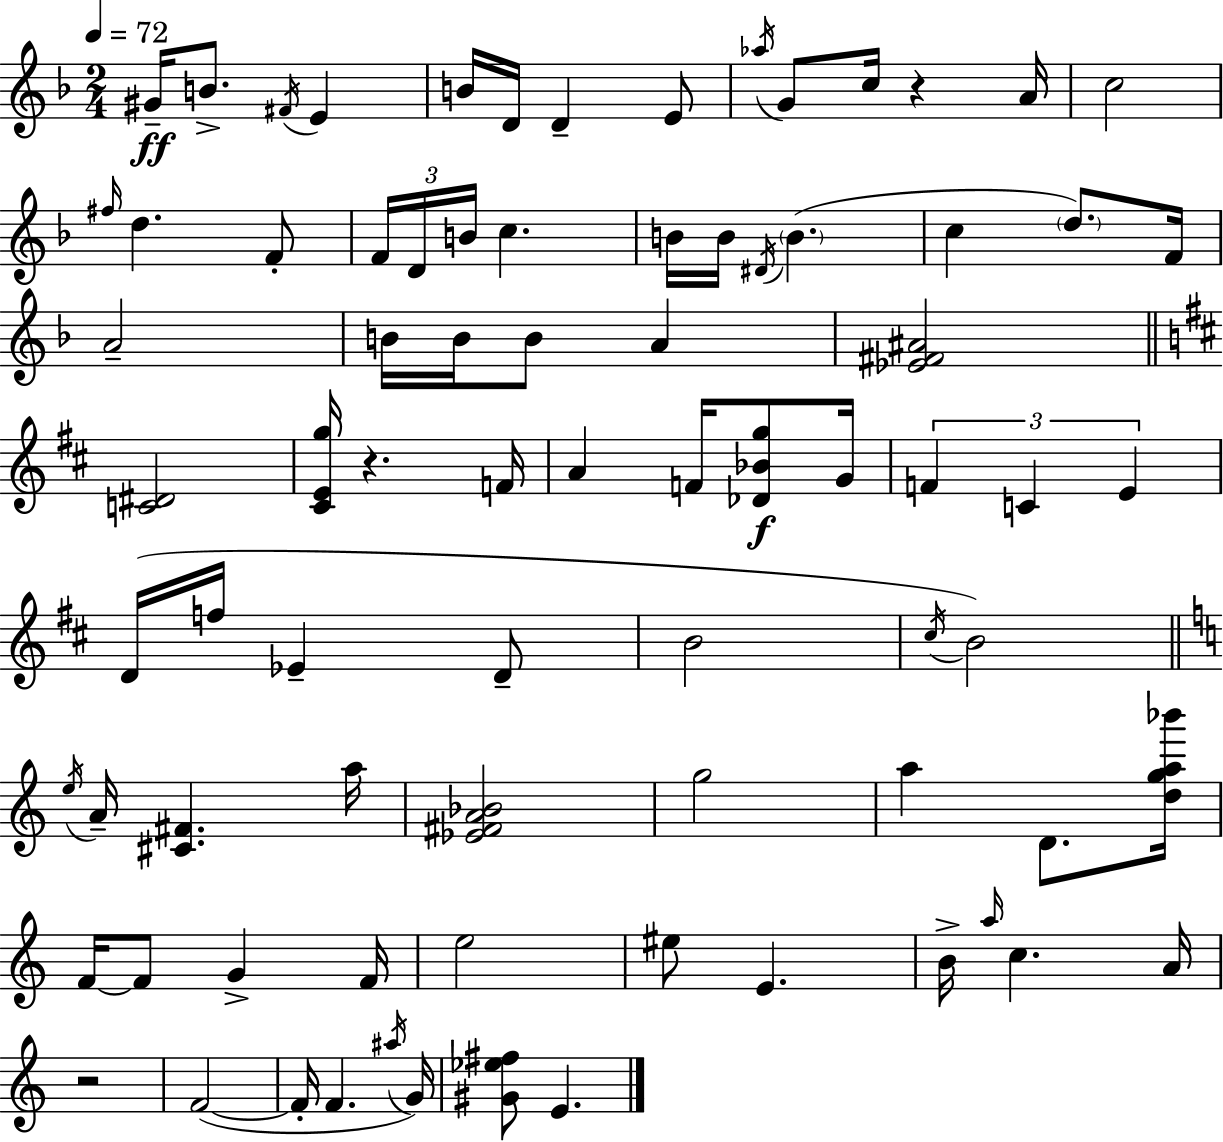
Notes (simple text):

G#4/s B4/e. {F#4/s} E4/q B4/s D4/s D4/q E4/e {Ab5/s} G4/e C5/s R/q A4/s C5/h {F#5/s} D5/q. F4/e 3(F4/s D4/s B4/s) C5/q. B4/s B4/s {D#4/s} B4/q. C5/q D5/e. F4/s A4/h B4/s B4/s B4/e A4/q [Eb4,F#4,A#4]/h [C4,D#4]/h [C#4,E4,G5]/s R/q. F4/s A4/q F4/s [Db4,Bb4,G5]/e G4/s 3(F4/q C4/q E4/q) D4/s F5/s Eb4/q D4/e B4/h {C#5/s} B4/h {E5/s} A4/s [C#4,F#4]/q. A5/s [Eb4,F#4,A4,Bb4]/h G5/h A5/q D4/e. [D5,G5,A5,Bb6]/s F4/s F4/e G4/q F4/s E5/h E#5/e E4/q. B4/s {A5/s} C5/q. A4/s R/h F4/h F4/s F4/q. {A#5/s} G4/s [G#4,Eb5,F#5]/e E4/q.